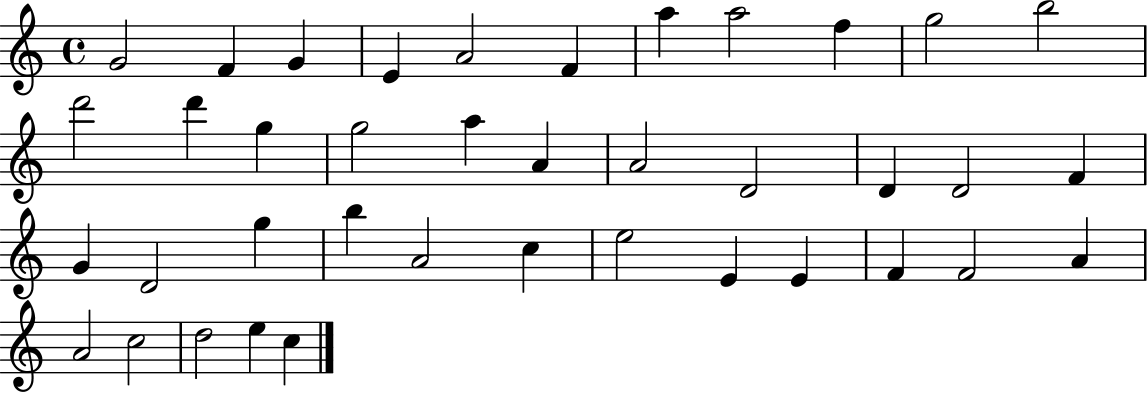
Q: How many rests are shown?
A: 0